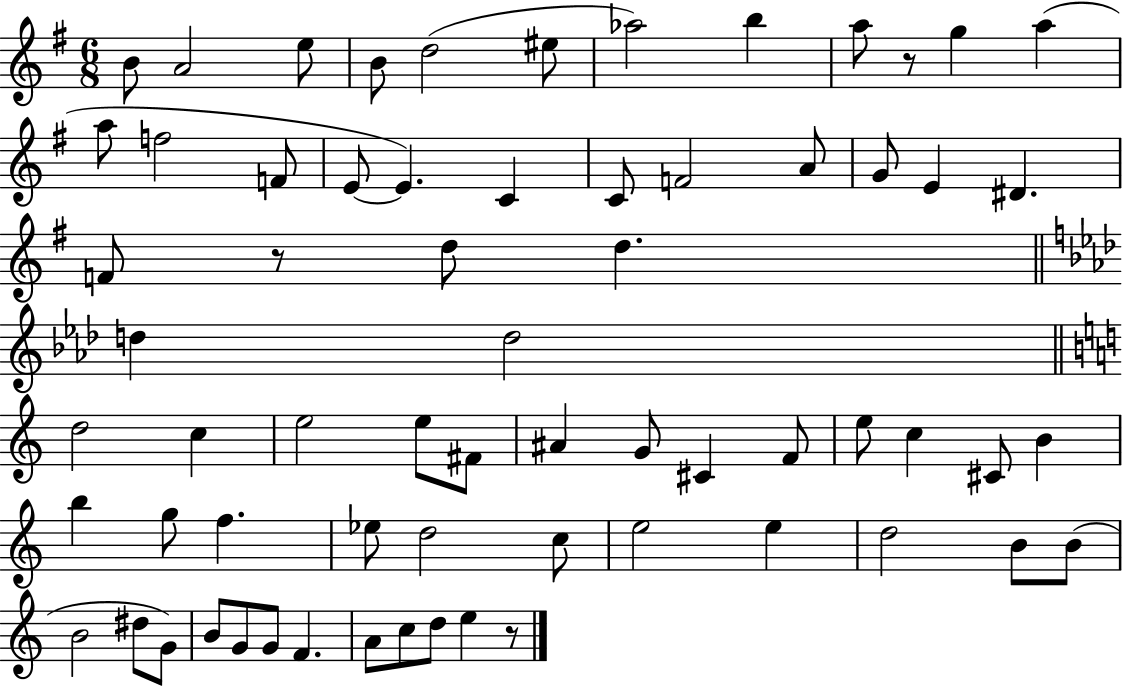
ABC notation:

X:1
T:
M:6/8
L:1/8
K:G
B A4 e | B (d4 ^e | _a4) b2 | a z g2 (a2 |
a =f4 =F | E- E3) C2 | C =F4 A | G E2 ^D3 |
=F z d d3 ||
K:Fm
=d2 =d4 ||
K:C
d4 c2 | e4 e ^F | ^A2 G ^C2 F | e c2 ^C B2 |
b2 g f3 | _e d4 c | e4 e2 | d4 B (B |
B4 ^d G) | B G G F3 | A c d e2 z |]